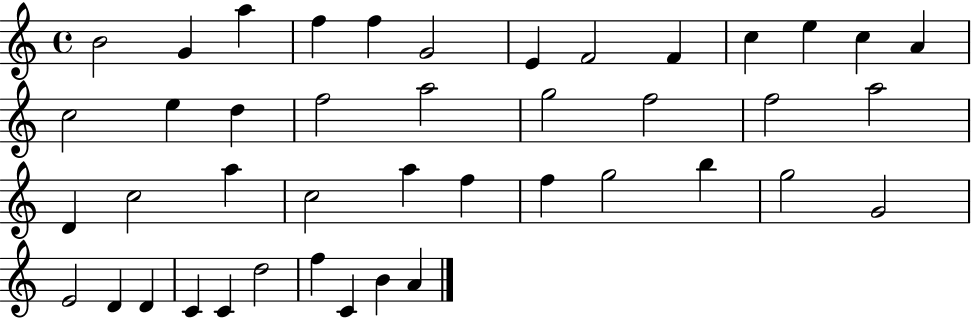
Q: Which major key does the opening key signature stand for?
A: C major